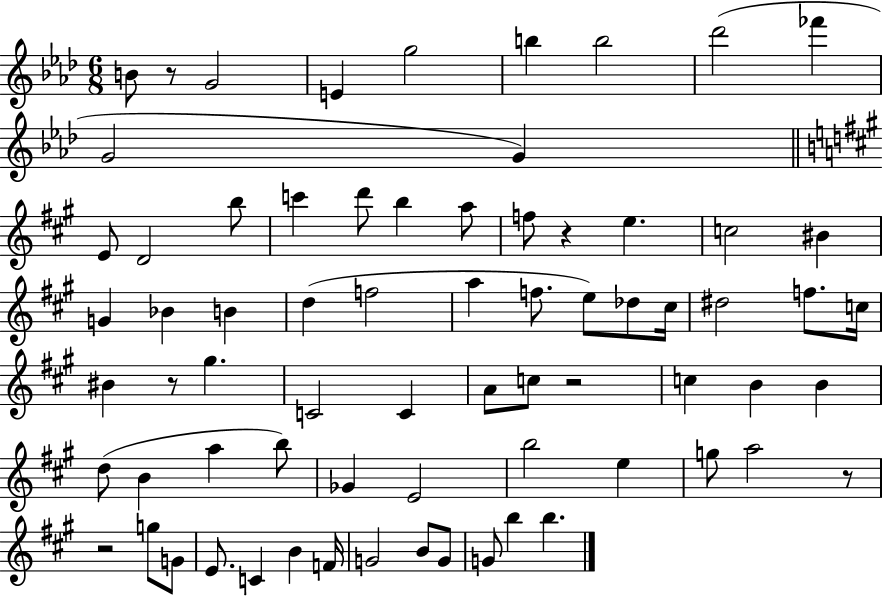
B4/e R/e G4/h E4/q G5/h B5/q B5/h Db6/h Fb6/q G4/h G4/q E4/e D4/h B5/e C6/q D6/e B5/q A5/e F5/e R/q E5/q. C5/h B#4/q G4/q Bb4/q B4/q D5/q F5/h A5/q F5/e. E5/e Db5/e C#5/s D#5/h F5/e. C5/s B#4/q R/e G#5/q. C4/h C4/q A4/e C5/e R/h C5/q B4/q B4/q D5/e B4/q A5/q B5/e Gb4/q E4/h B5/h E5/q G5/e A5/h R/e R/h G5/e G4/e E4/e. C4/q B4/q F4/s G4/h B4/e G4/e G4/e B5/q B5/q.